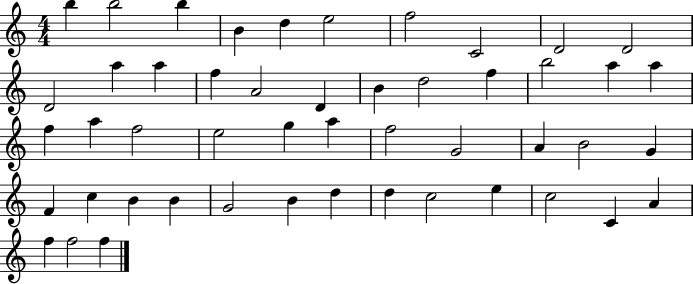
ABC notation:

X:1
T:
M:4/4
L:1/8
K:C
b2 b4 b2 | B2 d2 e4 | f4 C4 | D4 D4 |
D4 a2 a2 | f2 A4 D2 | B2 d4 f2 | b4 a2 a2 |
f2 a2 f4 | e4 g2 a2 | f4 G4 | A2 B4 G2 |
F2 c2 B2 B2 | G4 B2 d2 | d2 c4 e2 | c4 C2 A2 |
f2 f4 f2 |]